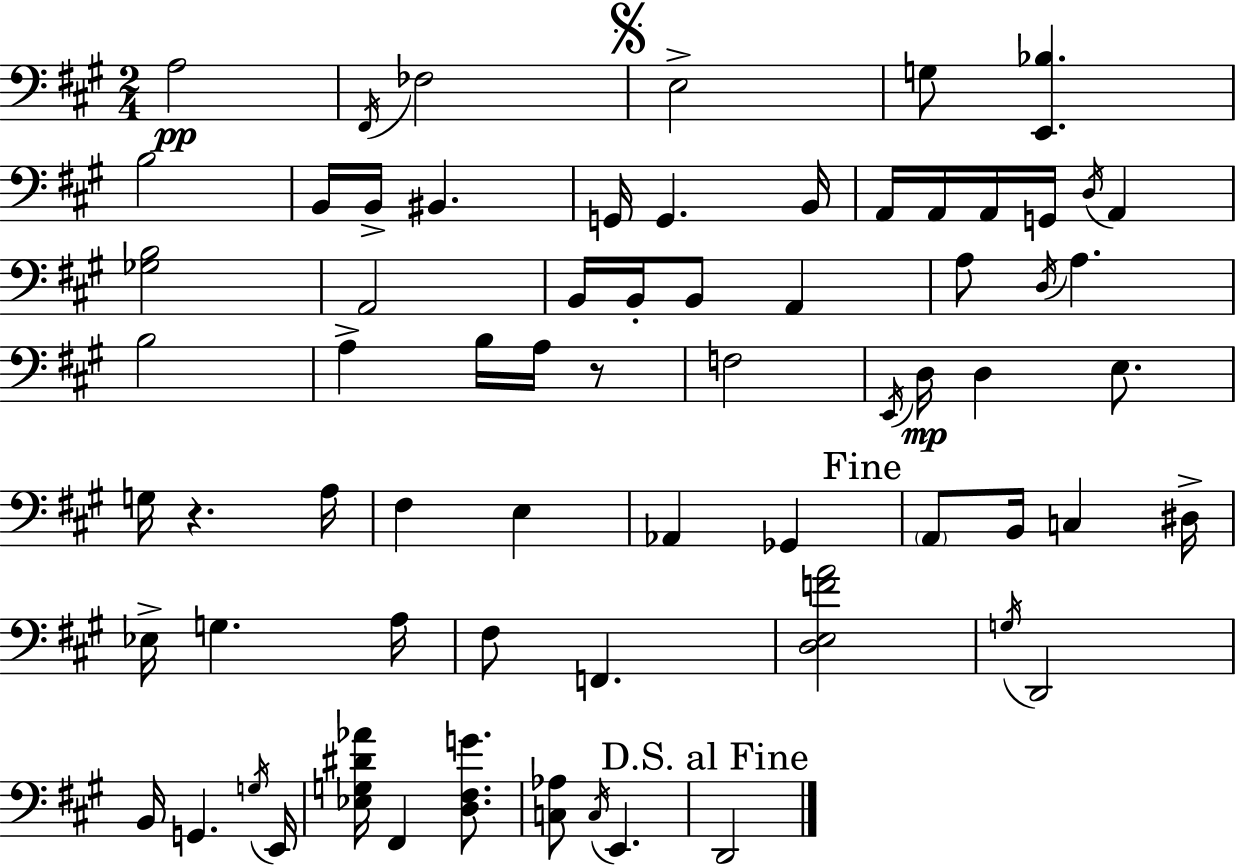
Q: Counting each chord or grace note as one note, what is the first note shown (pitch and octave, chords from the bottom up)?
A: A3